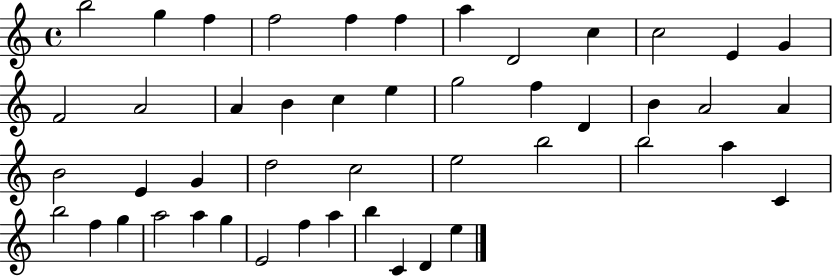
{
  \clef treble
  \time 4/4
  \defaultTimeSignature
  \key c \major
  b''2 g''4 f''4 | f''2 f''4 f''4 | a''4 d'2 c''4 | c''2 e'4 g'4 | \break f'2 a'2 | a'4 b'4 c''4 e''4 | g''2 f''4 d'4 | b'4 a'2 a'4 | \break b'2 e'4 g'4 | d''2 c''2 | e''2 b''2 | b''2 a''4 c'4 | \break b''2 f''4 g''4 | a''2 a''4 g''4 | e'2 f''4 a''4 | b''4 c'4 d'4 e''4 | \break \bar "|."
}